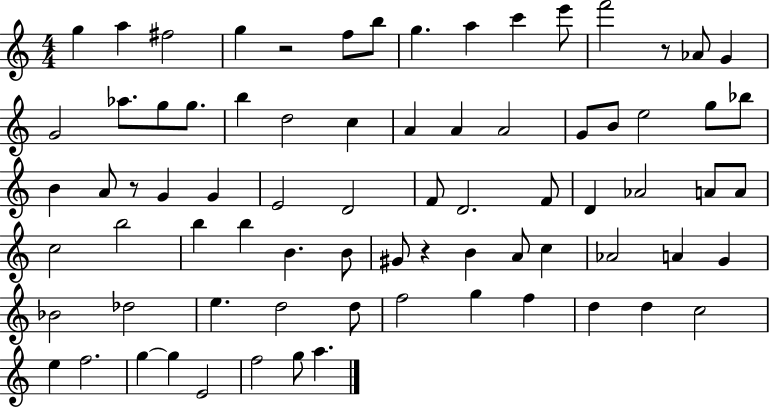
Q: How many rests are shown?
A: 4